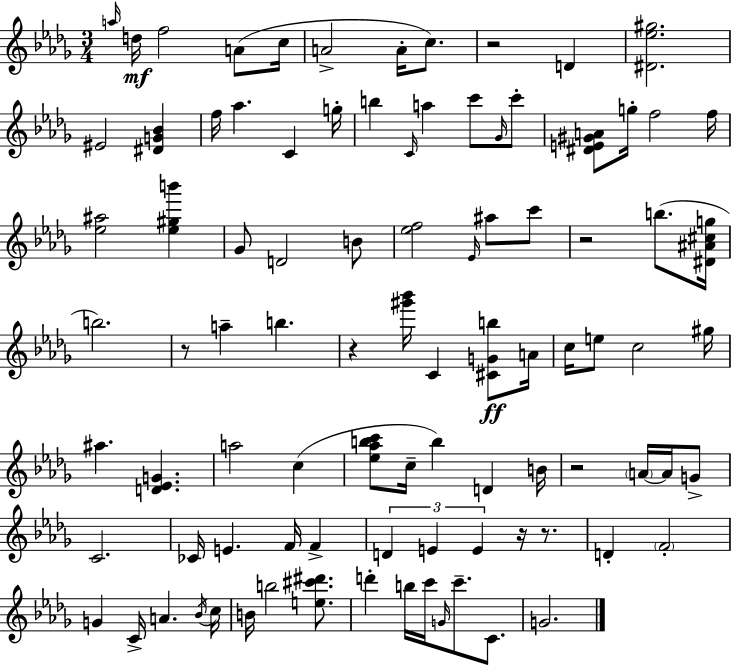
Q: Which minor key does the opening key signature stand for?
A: Bb minor